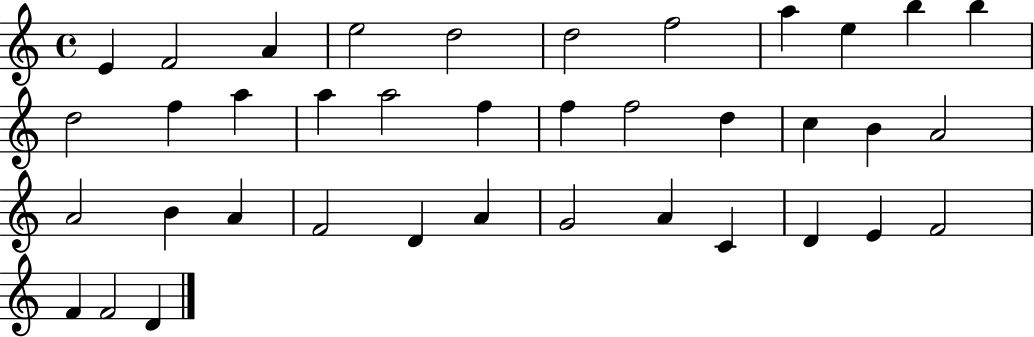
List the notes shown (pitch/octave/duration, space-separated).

E4/q F4/h A4/q E5/h D5/h D5/h F5/h A5/q E5/q B5/q B5/q D5/h F5/q A5/q A5/q A5/h F5/q F5/q F5/h D5/q C5/q B4/q A4/h A4/h B4/q A4/q F4/h D4/q A4/q G4/h A4/q C4/q D4/q E4/q F4/h F4/q F4/h D4/q